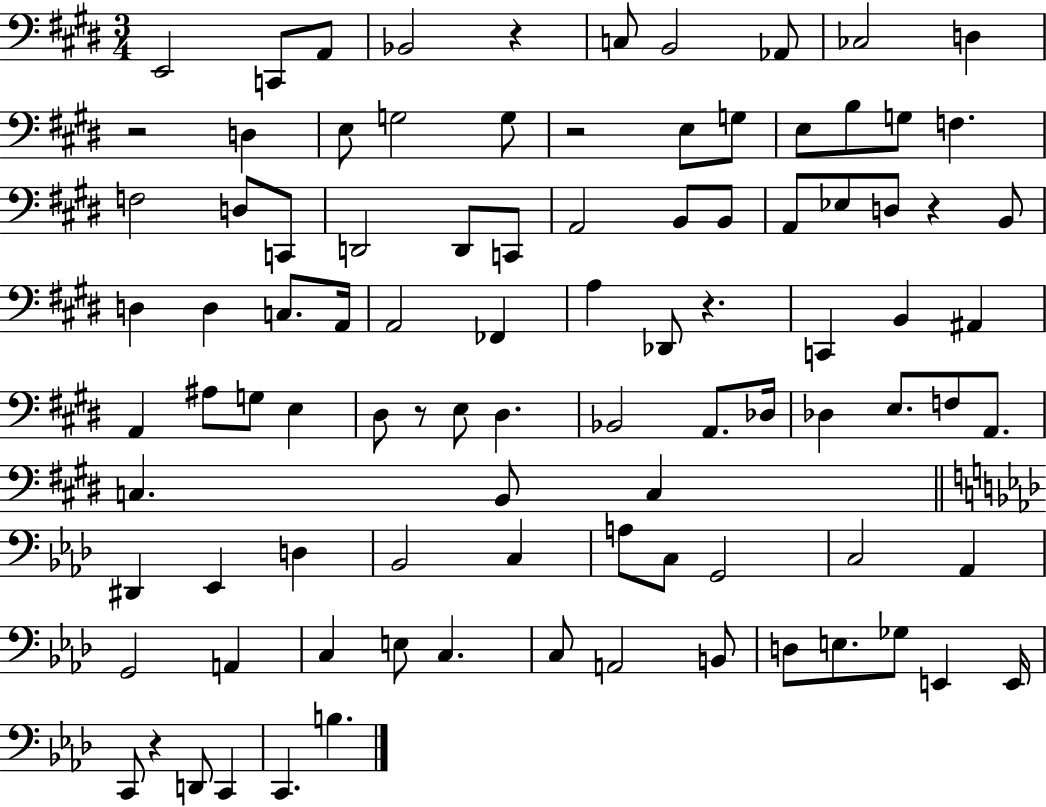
E2/h C2/e A2/e Bb2/h R/q C3/e B2/h Ab2/e Cb3/h D3/q R/h D3/q E3/e G3/h G3/e R/h E3/e G3/e E3/e B3/e G3/e F3/q. F3/h D3/e C2/e D2/h D2/e C2/e A2/h B2/e B2/e A2/e Eb3/e D3/e R/q B2/e D3/q D3/q C3/e. A2/s A2/h Fb2/q A3/q Db2/e R/q. C2/q B2/q A#2/q A2/q A#3/e G3/e E3/q D#3/e R/e E3/e D#3/q. Bb2/h A2/e. Db3/s Db3/q E3/e. F3/e A2/e. C3/q. B2/e C3/q D#2/q Eb2/q D3/q Bb2/h C3/q A3/e C3/e G2/h C3/h Ab2/q G2/h A2/q C3/q E3/e C3/q. C3/e A2/h B2/e D3/e E3/e. Gb3/e E2/q E2/s C2/e R/q D2/e C2/q C2/q. B3/q.